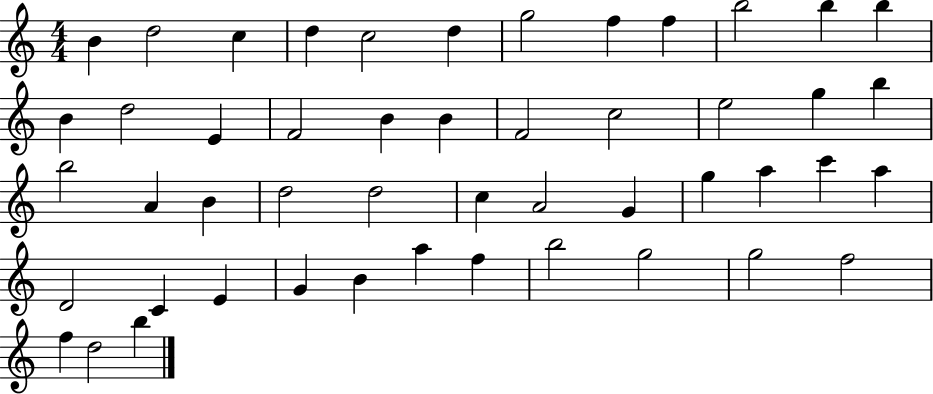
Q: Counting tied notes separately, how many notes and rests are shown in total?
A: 49